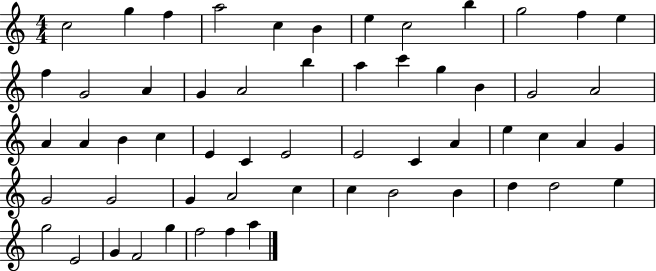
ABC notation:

X:1
T:
M:4/4
L:1/8
K:C
c4 g2 f2 | a4 c2 B2 | e2 c4 b2 | g4 f2 e2 |
f2 G4 A2 | G2 A4 b2 | a2 c'2 g2 B2 | G4 A4 |
A2 A2 B2 c2 | E2 C2 E4 | E4 C2 A2 | e2 c2 A2 G2 |
G4 G4 | G2 A4 c2 | c2 B4 B2 | d2 d4 e2 |
g4 E4 | G2 F4 g2 | f4 f2 a2 |]